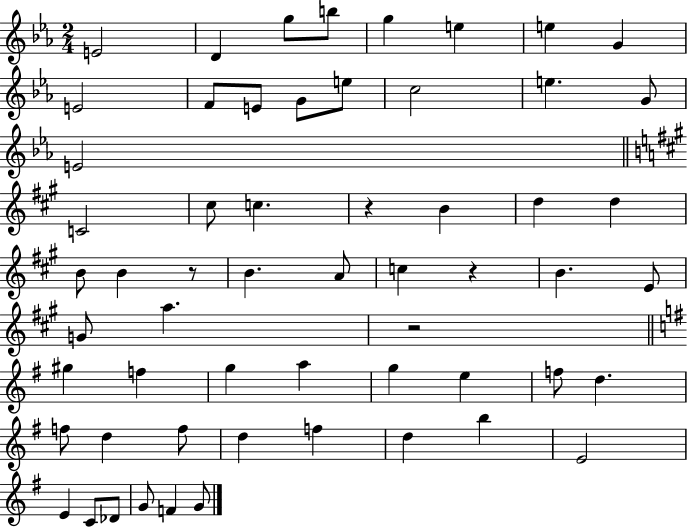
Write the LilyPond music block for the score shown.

{
  \clef treble
  \numericTimeSignature
  \time 2/4
  \key ees \major
  e'2 | d'4 g''8 b''8 | g''4 e''4 | e''4 g'4 | \break e'2 | f'8 e'8 g'8 e''8 | c''2 | e''4. g'8 | \break e'2 | \bar "||" \break \key a \major c'2 | cis''8 c''4. | r4 b'4 | d''4 d''4 | \break b'8 b'4 r8 | b'4. a'8 | c''4 r4 | b'4. e'8 | \break g'8 a''4. | r2 | \bar "||" \break \key e \minor gis''4 f''4 | g''4 a''4 | g''4 e''4 | f''8 d''4. | \break f''8 d''4 f''8 | d''4 f''4 | d''4 b''4 | e'2 | \break e'4 c'8 des'8 | g'8 f'4 g'8 | \bar "|."
}